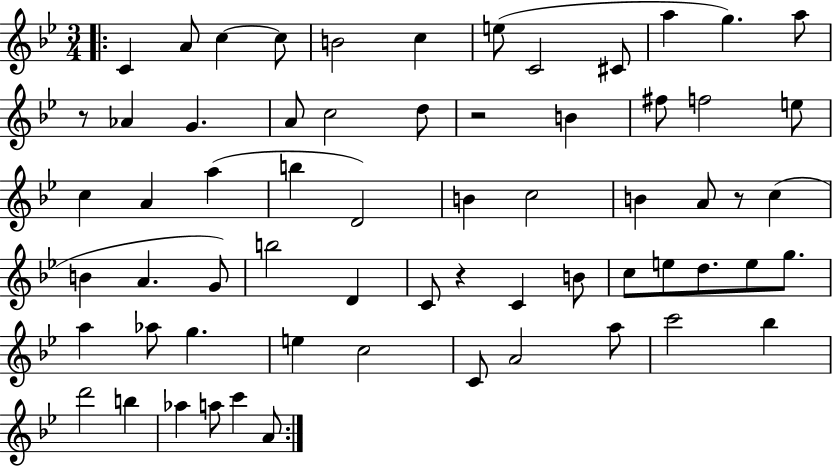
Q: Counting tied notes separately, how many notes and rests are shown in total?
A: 64